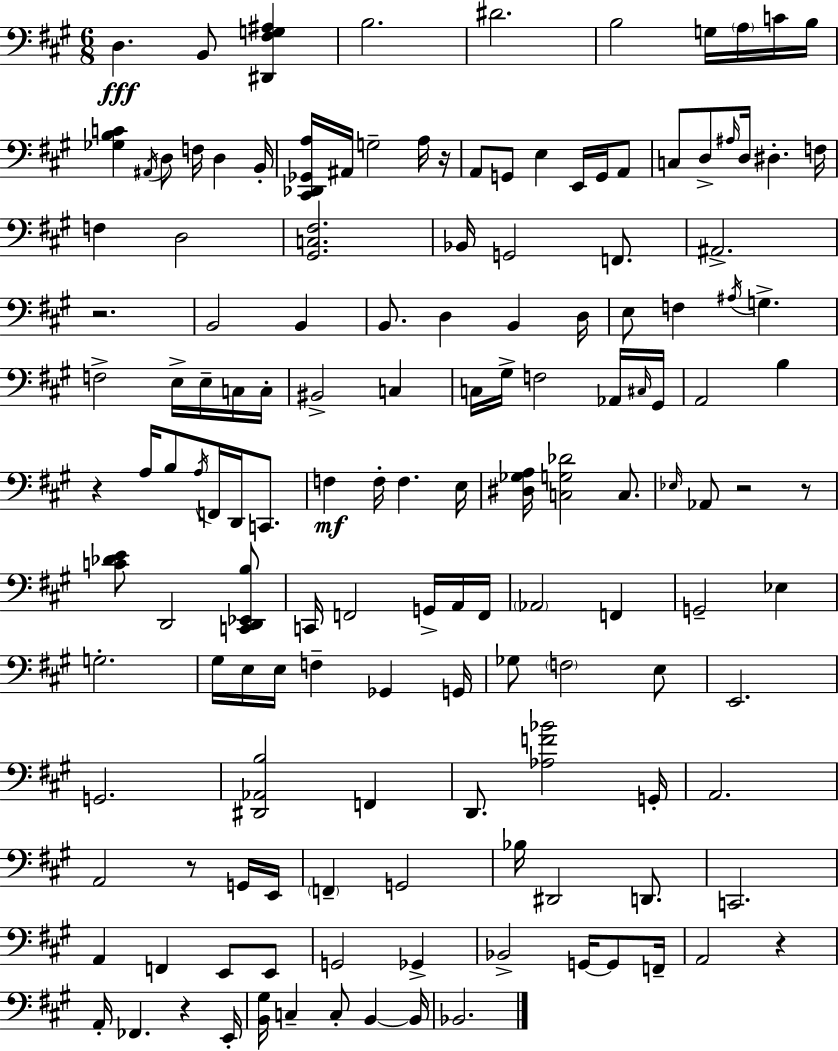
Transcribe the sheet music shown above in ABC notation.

X:1
T:
M:6/8
L:1/8
K:A clef=bass
!fff!D,3 B,, [^D,,F,=G,^A,]2 | B,6 | ^D6 | B,4 =G,/2 A,/2 =C/2 B,/2 |
[_G,B,=C]2 {/^A,,/2} D, =F,/2 D,2 .B,,/2 | [C,,_D,,_G,,A,]/2 ^A,,/2 !tenuto!=G,4 =A,/2 z/2 | A,, =G,, E,2 E,,/2 =G,,/2 A,, | =C, !accent!D, {^A,/2} D,/2 .^D,3 =F,/2 |
=F,2 D,4 | [G,,=C,F,]6 | _B,,/2 =G,,4 =F,,3/2 | !accent!^A,,6 |
z6 | B,,4 B,,2 | B,,3/2 D,2 B,,2 D,/2 | E, =F,2 {/^A,/2} !accent!=G,3 |
!accent!=F,4 !accent!E,/2 !tenuto!E,/2 =C,/2 .=C,/2 | !accent!^B,,4 =C,2 | =C,/2 !accent!G,/2 =F,4 _A,,/2 {^C,/2} G,,/2 | A,,4 B,2 |
z2 A,/2 B, {/A,/2} =F,,/2 D,,/2 =C,,3/2 | !mf!=F,2 .=F,/2 =F,3 E,/2 | [^D,_G,A,]/2 [=C,=G,_D]4 =C,3/2 | {_E,/2} _A,, z4 z |
[=C_DE] =D,,4 [=C,,=D,,_E,,B,] | =C,,/2 =F,,4 !accent!=G,,/2 A,,/2 =F,,/2 | _A,,4 =F,,2 | !tenuto!=G,,4 _E,2 |
.=G,6 | G,/2 E,/2 E,/2 !tenuto!=F,2 _G,,2 =G,,/2 | _G, =F,4 E, | E,,6 |
=G,,6 | [^D,,_A,,B,]4 =F,,2 | D,,3/2 [_A,=F_B]4 .=G,,/2 | A,,6 |
A,,4 z =G,,/2 E,,/2 | !tenuto!=F,,2 =G,,4 | _B,/2 ^D,,4 =D,,3/2 | =C,,6 |
A,,2 =F,,2 E,, E,, | =G,,4 !accent!_G,,2 | !accent!_B,,4 =G,,/2- =G,, !tenuto!=F,,/2 | A,,4 z2 |
.A,,/2 _F,,3 z2 .E,,/2 | [B,,G,]/2 !tenuto!=C,2 .=C, B,,2- B,,/2 | _B,,6 |]